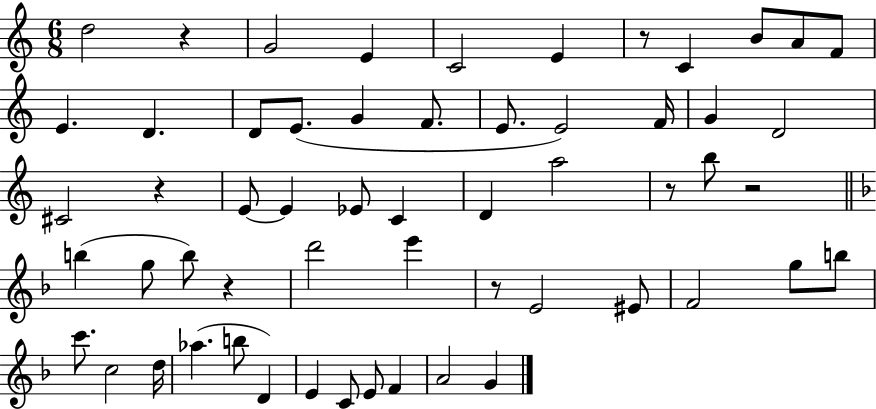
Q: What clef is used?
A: treble